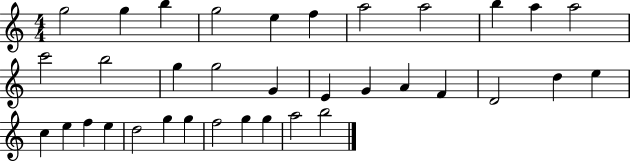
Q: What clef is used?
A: treble